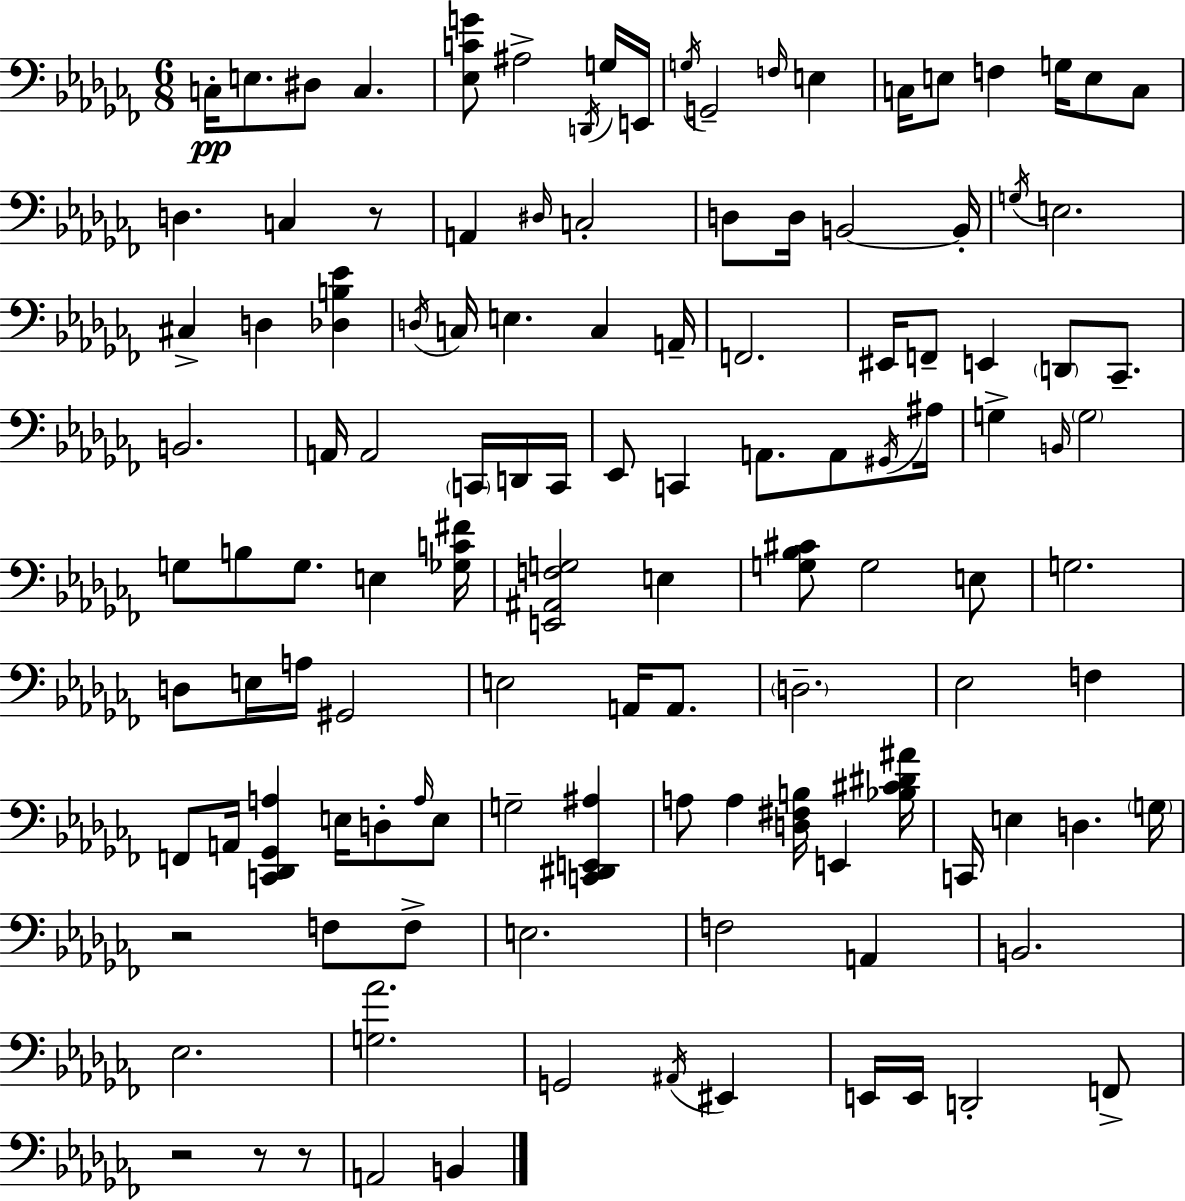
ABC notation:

X:1
T:
M:6/8
L:1/8
K:Abm clef=bass
!pp!.=C,/2 =E,3/2 ^D, =C,3 | [E,=C=G] !accent!^A,4 {/=D,,/2} =G,/2 =E,,/2 | {/=G,/2} !tenuto!=G,,4 {=F,/2} =E,2 | =C,/2 =E, =F,2 =G,/2 =E, =C, |
=D,3 =C,2 z | =A,,2 {^D,/2} .=C,4 | =D, =D,/2 =B,,4- .=B,,/2 | {/=G,/2} =E,6 |
!accent!^C,2 =D,2 [_D,=B,E]2 | {/=D,/2} =C,/2 =E,3 =C,2 !tenuto!=A,,/2 | =F,,6 | ^E,,/2 !tenuto!=F,, =E,,2 =D,, !tenuto!C,,3/2 |
=B,,6 | =A,,/2 =A,,4 =C,,/2 =D,,/2 =C,,/2 | E,, =C,,2 =A,,3/2 =A,, {/^G,,/2} ^A,/2 | !accent!=G,2 {=B,,/2} =G,4 |
=G, =B, =G,3/2 =E,2 [_G,=C^F]/2 | [=E,,^A,,=F,=G,]4 =E,2 | [=G,B,^C] =G,4 =E, | =G,6 |
=D, =E,/2 =A,/2 ^G,,4 | =E,4 =A,,/2 =A,,3/2 | !tenuto!=D,6 | E,4 =F,2 |
=F,, =A,,/2 [=C,,D,,G,,=A,]2 =E,/2 .=D, {=A,/2} =E, | !tenuto!=G,4 [=C,,^D,,=E,,^A,]2 | =A, =A,2 [=D,^F,=B,]/2 =E,,2 [_B,^C^D^A]/2 | =C,,/2 =E,2 =D,3 =G,/2 |
z4 =F, !accent!=F, | =E,6 | =F,4 =A,,2 | =B,,6 |
E,6 | [=G,A]6 | =G,,4 {/^A,,/2} ^E,,2 | =E,,/2 =E,,/2 .=D,,4 !accent!=F,, |
z4 z z | =A,,4 =B,,2 |]